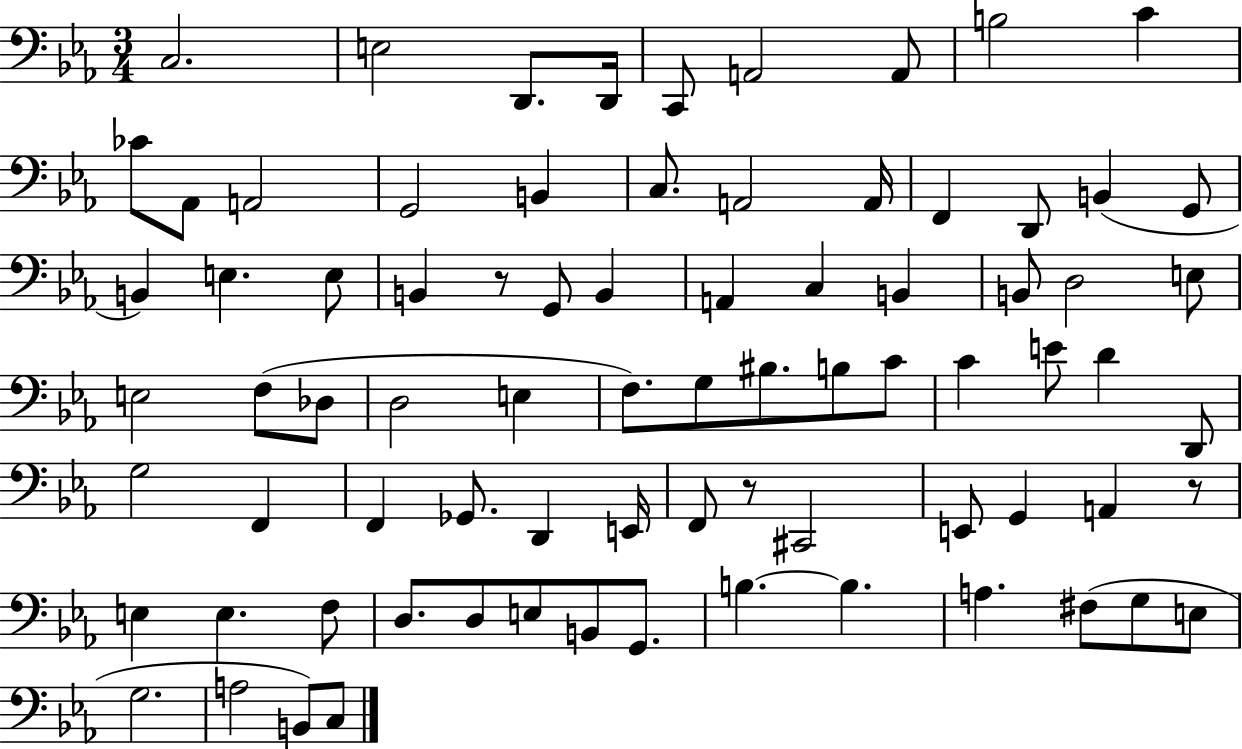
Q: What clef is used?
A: bass